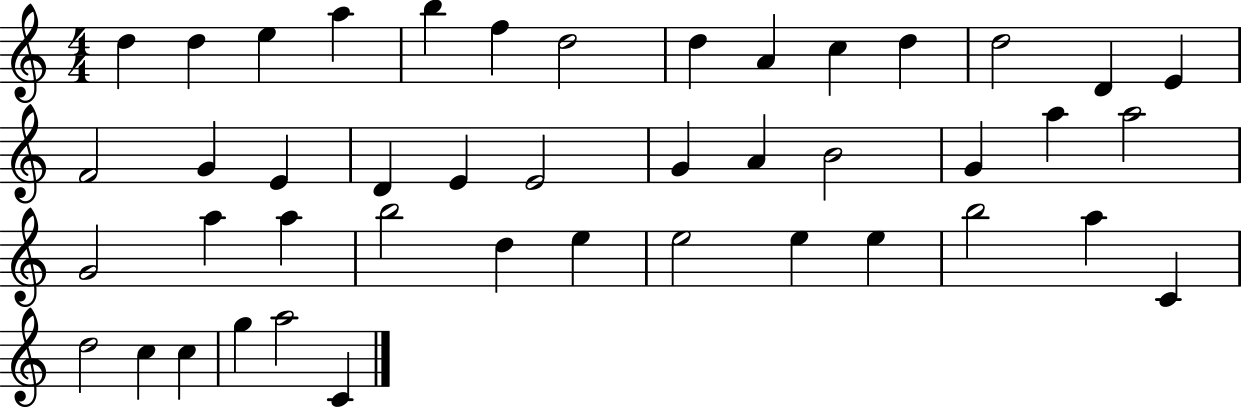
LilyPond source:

{
  \clef treble
  \numericTimeSignature
  \time 4/4
  \key c \major
  d''4 d''4 e''4 a''4 | b''4 f''4 d''2 | d''4 a'4 c''4 d''4 | d''2 d'4 e'4 | \break f'2 g'4 e'4 | d'4 e'4 e'2 | g'4 a'4 b'2 | g'4 a''4 a''2 | \break g'2 a''4 a''4 | b''2 d''4 e''4 | e''2 e''4 e''4 | b''2 a''4 c'4 | \break d''2 c''4 c''4 | g''4 a''2 c'4 | \bar "|."
}